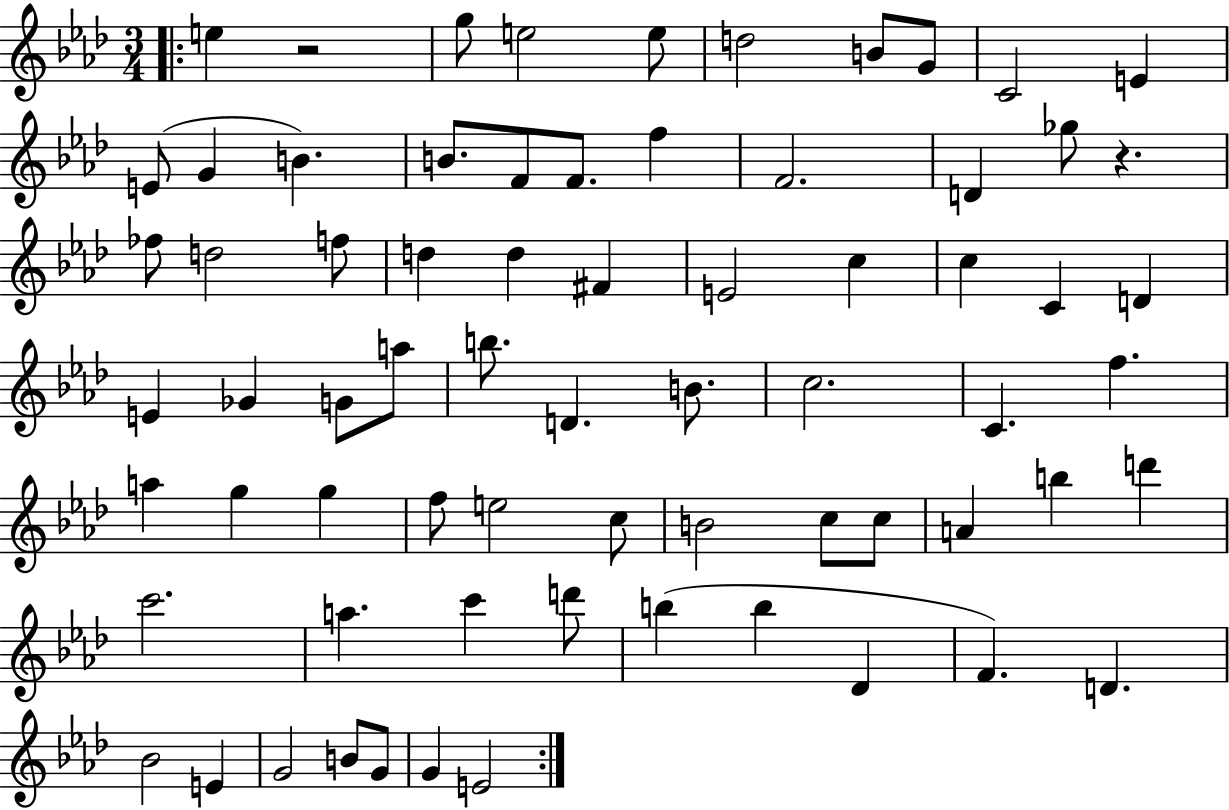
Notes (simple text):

E5/q R/h G5/e E5/h E5/e D5/h B4/e G4/e C4/h E4/q E4/e G4/q B4/q. B4/e. F4/e F4/e. F5/q F4/h. D4/q Gb5/e R/q. Fb5/e D5/h F5/e D5/q D5/q F#4/q E4/h C5/q C5/q C4/q D4/q E4/q Gb4/q G4/e A5/e B5/e. D4/q. B4/e. C5/h. C4/q. F5/q. A5/q G5/q G5/q F5/e E5/h C5/e B4/h C5/e C5/e A4/q B5/q D6/q C6/h. A5/q. C6/q D6/e B5/q B5/q Db4/q F4/q. D4/q. Bb4/h E4/q G4/h B4/e G4/e G4/q E4/h